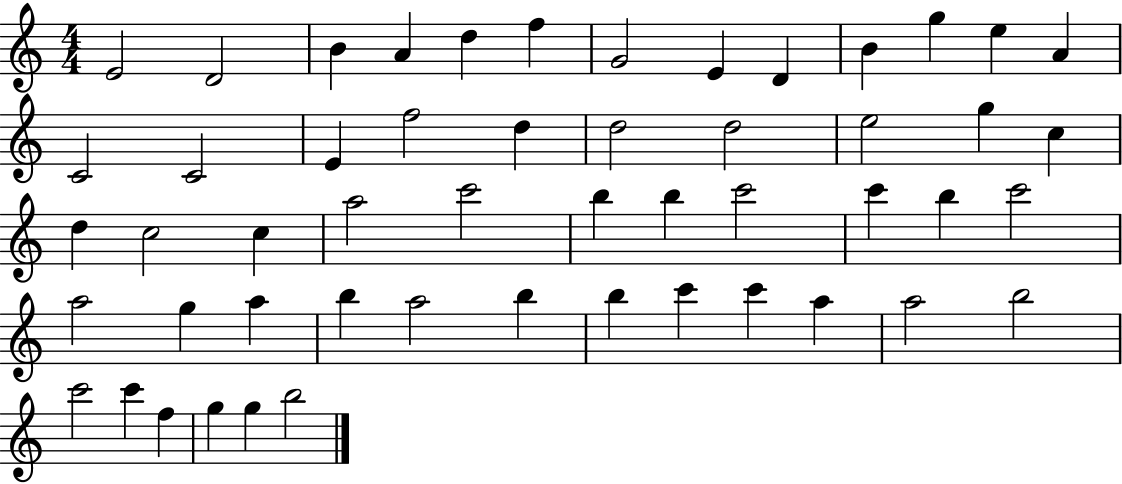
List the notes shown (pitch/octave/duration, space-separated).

E4/h D4/h B4/q A4/q D5/q F5/q G4/h E4/q D4/q B4/q G5/q E5/q A4/q C4/h C4/h E4/q F5/h D5/q D5/h D5/h E5/h G5/q C5/q D5/q C5/h C5/q A5/h C6/h B5/q B5/q C6/h C6/q B5/q C6/h A5/h G5/q A5/q B5/q A5/h B5/q B5/q C6/q C6/q A5/q A5/h B5/h C6/h C6/q F5/q G5/q G5/q B5/h